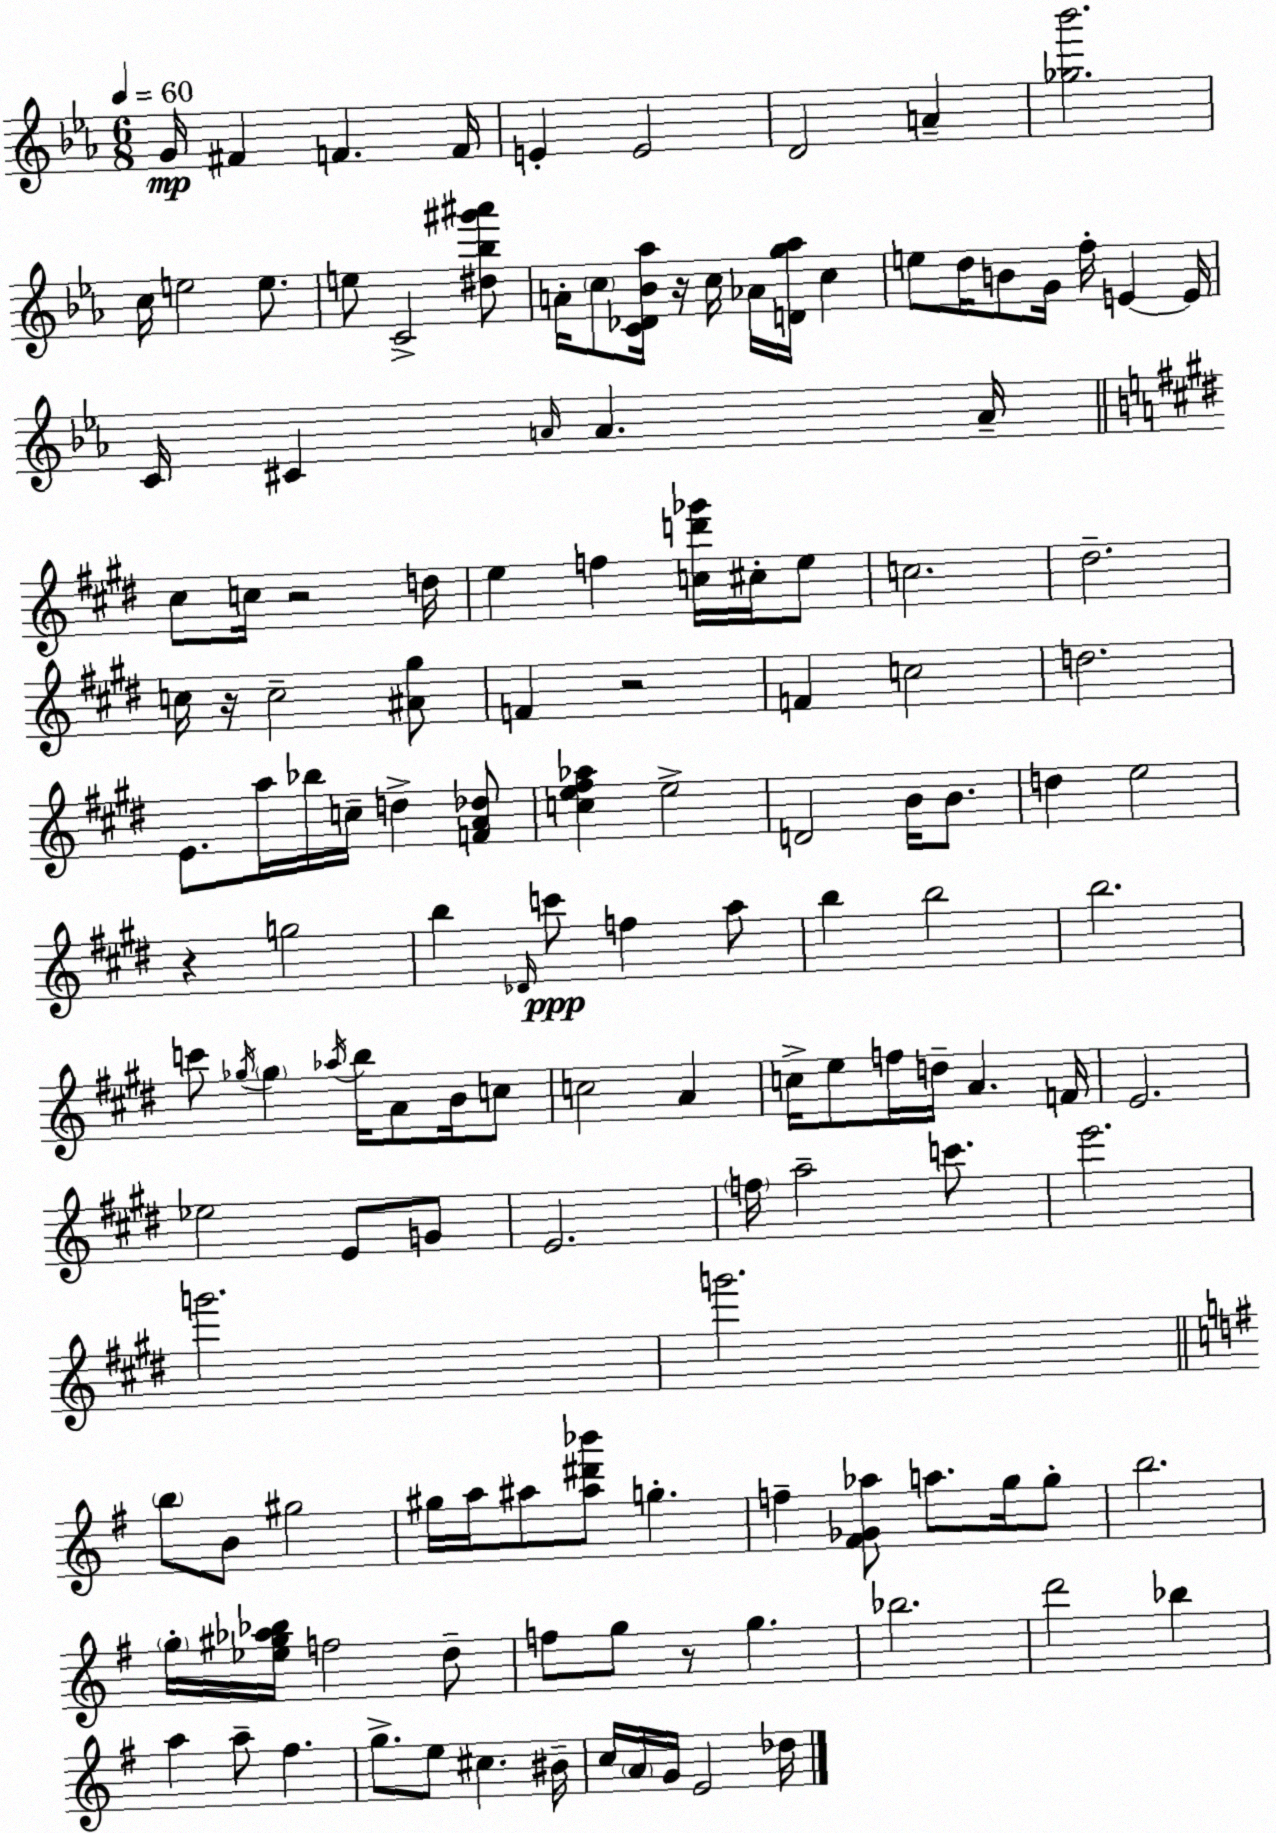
X:1
T:
M:6/8
L:1/8
Q:1/4=60
K:Cm
!mp!G/2 ^F2 =F3 =F/2 | .=E2 =E4 | D4 !tenuto!=A2 | [_gb']6 |
c/2 =e4 =e3/2 | =e !accent!C4 [^db^g'^a'] | .=A/2 c [C_DB_a]/2 z/2 c/2 _A/2 [=Dg_a]/2 c2 | =e d/2 =B G/2 .f/2 =E2- =E/2 |
C/2 ^C2 {=A/2} =A3 !tenuto!=A/2 ||
K:E
c =c/2 z4 =d/2 | e2 =f2 [=c=d'_g']/2 .^c/2 e | =c6 | !tenuto!d6 |
=c/2 z/2 !tenuto!=c4 [^Ag] | =F2 z4 | =F2 =c4 | =d6 |
E3/2 a/2 _b/2 !tenuto!=c/2 !accent!=d2 [=FA_d] | [=cef_a]2 !accent!e4 | =D4 B/2 B3/2 | =d2 e4 |
z2 =g4 | b2 {_D/2} !ppp!=c' =f2 a | b2 b4 | b6 |
=c' {/_g/2} _g2 {/_a/2} b/2 =A B/2 =c | =c4 A2 | !accent!=c/2 e =f/2 !tenuto!=d/2 A3 =F/2 | E6 |
_e4 =E =G | E6 | =f/2 !tenuto!a4 =c'3/2 | e'6 |
=g'6 | =g'6 ||
K:G
b B ^g4 | ^g/2 a/2 ^a [^a^d'_b'] .=g3 | !tenuto!=f2 [^F_G_a] =a3/2 =g/2 .=g | b6 |
.g/2 [_e^g_a_b]/2 =f4 !tenuto!d | =f g z g3 | _b6 | d'4 _b2 |
a2 !tenuto!a f3 | !accent!g3/2 e ^c3 !tenuto!^B/2 | c/2 A/2 G/2 E4 _d/2 |]